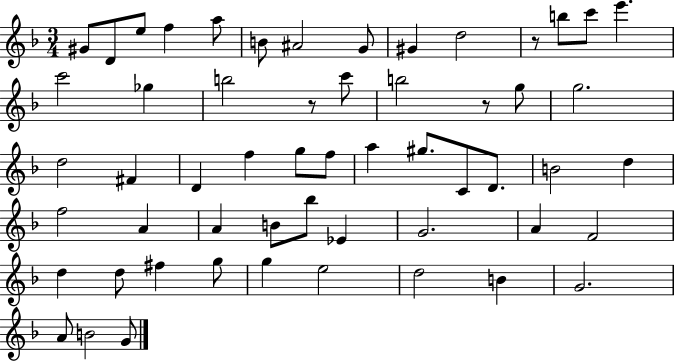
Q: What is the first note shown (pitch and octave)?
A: G#4